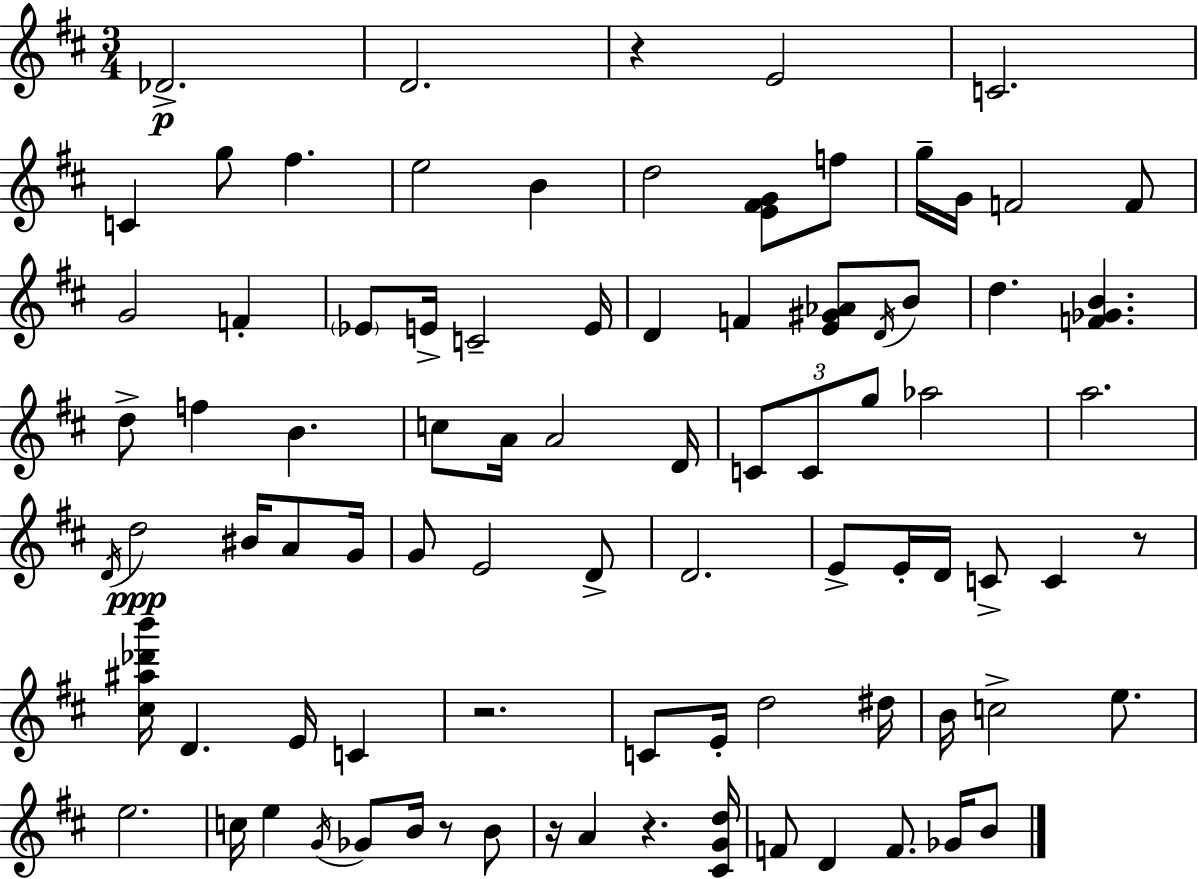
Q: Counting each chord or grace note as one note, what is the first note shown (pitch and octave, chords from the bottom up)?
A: Db4